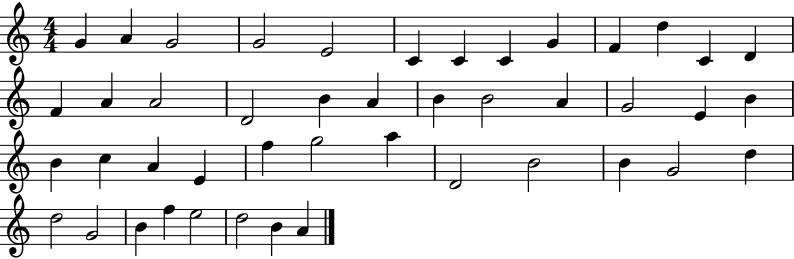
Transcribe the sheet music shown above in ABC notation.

X:1
T:
M:4/4
L:1/8
K:C
G2 A2 G4 | G4 E4 | C2 C2 C2 G2 | F2 d2 C2 D2 |
F2 A2 A4 | D4 B2 A2 | B2 B4 A2 | G4 E2 B2 |
B2 c2 A2 E2 | f2 g4 a2 | D4 B4 | B2 G4 d2 |
d4 G4 | B2 f2 e4 | d4 B2 A2 |]